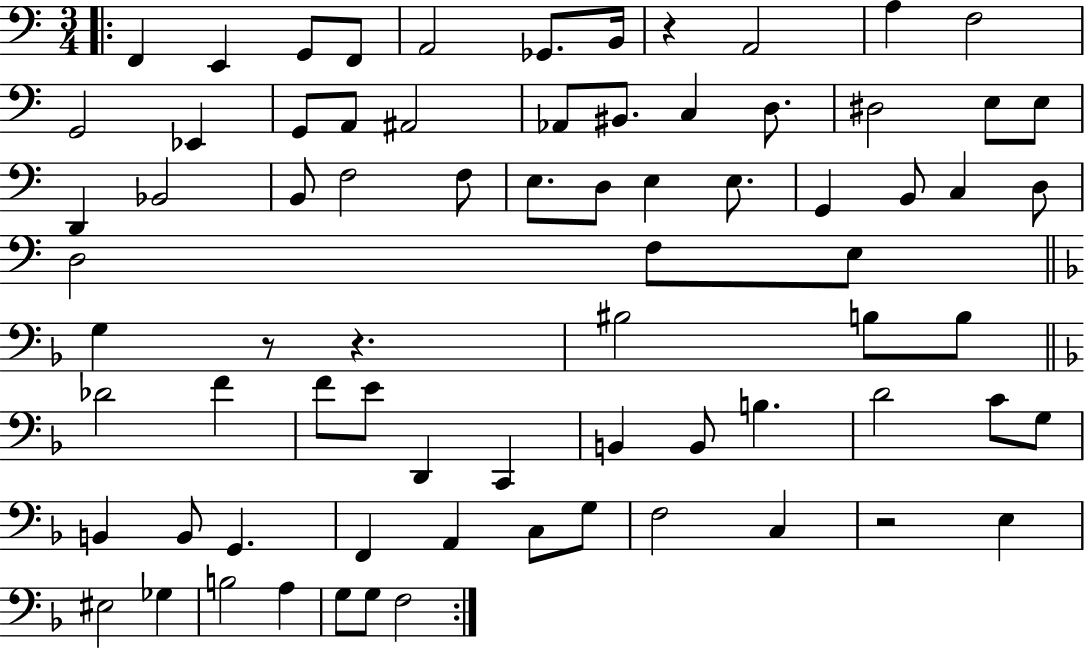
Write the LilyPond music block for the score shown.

{
  \clef bass
  \numericTimeSignature
  \time 3/4
  \key c \major
  \repeat volta 2 { \bar ".|:" f,4 e,4 g,8 f,8 | a,2 ges,8. b,16 | r4 a,2 | a4 f2 | \break g,2 ees,4 | g,8 a,8 ais,2 | aes,8 bis,8. c4 d8. | dis2 e8 e8 | \break d,4 bes,2 | b,8 f2 f8 | e8. d8 e4 e8. | g,4 b,8 c4 d8 | \break d2 f8 e8 | \bar "||" \break \key f \major g4 r8 r4. | bis2 b8 b8 | \bar "||" \break \key d \minor des'2 f'4 | f'8 e'8 d,4 c,4 | b,4 b,8 b4. | d'2 c'8 g8 | \break b,4 b,8 g,4. | f,4 a,4 c8 g8 | f2 c4 | r2 e4 | \break eis2 ges4 | b2 a4 | g8 g8 f2 | }
}